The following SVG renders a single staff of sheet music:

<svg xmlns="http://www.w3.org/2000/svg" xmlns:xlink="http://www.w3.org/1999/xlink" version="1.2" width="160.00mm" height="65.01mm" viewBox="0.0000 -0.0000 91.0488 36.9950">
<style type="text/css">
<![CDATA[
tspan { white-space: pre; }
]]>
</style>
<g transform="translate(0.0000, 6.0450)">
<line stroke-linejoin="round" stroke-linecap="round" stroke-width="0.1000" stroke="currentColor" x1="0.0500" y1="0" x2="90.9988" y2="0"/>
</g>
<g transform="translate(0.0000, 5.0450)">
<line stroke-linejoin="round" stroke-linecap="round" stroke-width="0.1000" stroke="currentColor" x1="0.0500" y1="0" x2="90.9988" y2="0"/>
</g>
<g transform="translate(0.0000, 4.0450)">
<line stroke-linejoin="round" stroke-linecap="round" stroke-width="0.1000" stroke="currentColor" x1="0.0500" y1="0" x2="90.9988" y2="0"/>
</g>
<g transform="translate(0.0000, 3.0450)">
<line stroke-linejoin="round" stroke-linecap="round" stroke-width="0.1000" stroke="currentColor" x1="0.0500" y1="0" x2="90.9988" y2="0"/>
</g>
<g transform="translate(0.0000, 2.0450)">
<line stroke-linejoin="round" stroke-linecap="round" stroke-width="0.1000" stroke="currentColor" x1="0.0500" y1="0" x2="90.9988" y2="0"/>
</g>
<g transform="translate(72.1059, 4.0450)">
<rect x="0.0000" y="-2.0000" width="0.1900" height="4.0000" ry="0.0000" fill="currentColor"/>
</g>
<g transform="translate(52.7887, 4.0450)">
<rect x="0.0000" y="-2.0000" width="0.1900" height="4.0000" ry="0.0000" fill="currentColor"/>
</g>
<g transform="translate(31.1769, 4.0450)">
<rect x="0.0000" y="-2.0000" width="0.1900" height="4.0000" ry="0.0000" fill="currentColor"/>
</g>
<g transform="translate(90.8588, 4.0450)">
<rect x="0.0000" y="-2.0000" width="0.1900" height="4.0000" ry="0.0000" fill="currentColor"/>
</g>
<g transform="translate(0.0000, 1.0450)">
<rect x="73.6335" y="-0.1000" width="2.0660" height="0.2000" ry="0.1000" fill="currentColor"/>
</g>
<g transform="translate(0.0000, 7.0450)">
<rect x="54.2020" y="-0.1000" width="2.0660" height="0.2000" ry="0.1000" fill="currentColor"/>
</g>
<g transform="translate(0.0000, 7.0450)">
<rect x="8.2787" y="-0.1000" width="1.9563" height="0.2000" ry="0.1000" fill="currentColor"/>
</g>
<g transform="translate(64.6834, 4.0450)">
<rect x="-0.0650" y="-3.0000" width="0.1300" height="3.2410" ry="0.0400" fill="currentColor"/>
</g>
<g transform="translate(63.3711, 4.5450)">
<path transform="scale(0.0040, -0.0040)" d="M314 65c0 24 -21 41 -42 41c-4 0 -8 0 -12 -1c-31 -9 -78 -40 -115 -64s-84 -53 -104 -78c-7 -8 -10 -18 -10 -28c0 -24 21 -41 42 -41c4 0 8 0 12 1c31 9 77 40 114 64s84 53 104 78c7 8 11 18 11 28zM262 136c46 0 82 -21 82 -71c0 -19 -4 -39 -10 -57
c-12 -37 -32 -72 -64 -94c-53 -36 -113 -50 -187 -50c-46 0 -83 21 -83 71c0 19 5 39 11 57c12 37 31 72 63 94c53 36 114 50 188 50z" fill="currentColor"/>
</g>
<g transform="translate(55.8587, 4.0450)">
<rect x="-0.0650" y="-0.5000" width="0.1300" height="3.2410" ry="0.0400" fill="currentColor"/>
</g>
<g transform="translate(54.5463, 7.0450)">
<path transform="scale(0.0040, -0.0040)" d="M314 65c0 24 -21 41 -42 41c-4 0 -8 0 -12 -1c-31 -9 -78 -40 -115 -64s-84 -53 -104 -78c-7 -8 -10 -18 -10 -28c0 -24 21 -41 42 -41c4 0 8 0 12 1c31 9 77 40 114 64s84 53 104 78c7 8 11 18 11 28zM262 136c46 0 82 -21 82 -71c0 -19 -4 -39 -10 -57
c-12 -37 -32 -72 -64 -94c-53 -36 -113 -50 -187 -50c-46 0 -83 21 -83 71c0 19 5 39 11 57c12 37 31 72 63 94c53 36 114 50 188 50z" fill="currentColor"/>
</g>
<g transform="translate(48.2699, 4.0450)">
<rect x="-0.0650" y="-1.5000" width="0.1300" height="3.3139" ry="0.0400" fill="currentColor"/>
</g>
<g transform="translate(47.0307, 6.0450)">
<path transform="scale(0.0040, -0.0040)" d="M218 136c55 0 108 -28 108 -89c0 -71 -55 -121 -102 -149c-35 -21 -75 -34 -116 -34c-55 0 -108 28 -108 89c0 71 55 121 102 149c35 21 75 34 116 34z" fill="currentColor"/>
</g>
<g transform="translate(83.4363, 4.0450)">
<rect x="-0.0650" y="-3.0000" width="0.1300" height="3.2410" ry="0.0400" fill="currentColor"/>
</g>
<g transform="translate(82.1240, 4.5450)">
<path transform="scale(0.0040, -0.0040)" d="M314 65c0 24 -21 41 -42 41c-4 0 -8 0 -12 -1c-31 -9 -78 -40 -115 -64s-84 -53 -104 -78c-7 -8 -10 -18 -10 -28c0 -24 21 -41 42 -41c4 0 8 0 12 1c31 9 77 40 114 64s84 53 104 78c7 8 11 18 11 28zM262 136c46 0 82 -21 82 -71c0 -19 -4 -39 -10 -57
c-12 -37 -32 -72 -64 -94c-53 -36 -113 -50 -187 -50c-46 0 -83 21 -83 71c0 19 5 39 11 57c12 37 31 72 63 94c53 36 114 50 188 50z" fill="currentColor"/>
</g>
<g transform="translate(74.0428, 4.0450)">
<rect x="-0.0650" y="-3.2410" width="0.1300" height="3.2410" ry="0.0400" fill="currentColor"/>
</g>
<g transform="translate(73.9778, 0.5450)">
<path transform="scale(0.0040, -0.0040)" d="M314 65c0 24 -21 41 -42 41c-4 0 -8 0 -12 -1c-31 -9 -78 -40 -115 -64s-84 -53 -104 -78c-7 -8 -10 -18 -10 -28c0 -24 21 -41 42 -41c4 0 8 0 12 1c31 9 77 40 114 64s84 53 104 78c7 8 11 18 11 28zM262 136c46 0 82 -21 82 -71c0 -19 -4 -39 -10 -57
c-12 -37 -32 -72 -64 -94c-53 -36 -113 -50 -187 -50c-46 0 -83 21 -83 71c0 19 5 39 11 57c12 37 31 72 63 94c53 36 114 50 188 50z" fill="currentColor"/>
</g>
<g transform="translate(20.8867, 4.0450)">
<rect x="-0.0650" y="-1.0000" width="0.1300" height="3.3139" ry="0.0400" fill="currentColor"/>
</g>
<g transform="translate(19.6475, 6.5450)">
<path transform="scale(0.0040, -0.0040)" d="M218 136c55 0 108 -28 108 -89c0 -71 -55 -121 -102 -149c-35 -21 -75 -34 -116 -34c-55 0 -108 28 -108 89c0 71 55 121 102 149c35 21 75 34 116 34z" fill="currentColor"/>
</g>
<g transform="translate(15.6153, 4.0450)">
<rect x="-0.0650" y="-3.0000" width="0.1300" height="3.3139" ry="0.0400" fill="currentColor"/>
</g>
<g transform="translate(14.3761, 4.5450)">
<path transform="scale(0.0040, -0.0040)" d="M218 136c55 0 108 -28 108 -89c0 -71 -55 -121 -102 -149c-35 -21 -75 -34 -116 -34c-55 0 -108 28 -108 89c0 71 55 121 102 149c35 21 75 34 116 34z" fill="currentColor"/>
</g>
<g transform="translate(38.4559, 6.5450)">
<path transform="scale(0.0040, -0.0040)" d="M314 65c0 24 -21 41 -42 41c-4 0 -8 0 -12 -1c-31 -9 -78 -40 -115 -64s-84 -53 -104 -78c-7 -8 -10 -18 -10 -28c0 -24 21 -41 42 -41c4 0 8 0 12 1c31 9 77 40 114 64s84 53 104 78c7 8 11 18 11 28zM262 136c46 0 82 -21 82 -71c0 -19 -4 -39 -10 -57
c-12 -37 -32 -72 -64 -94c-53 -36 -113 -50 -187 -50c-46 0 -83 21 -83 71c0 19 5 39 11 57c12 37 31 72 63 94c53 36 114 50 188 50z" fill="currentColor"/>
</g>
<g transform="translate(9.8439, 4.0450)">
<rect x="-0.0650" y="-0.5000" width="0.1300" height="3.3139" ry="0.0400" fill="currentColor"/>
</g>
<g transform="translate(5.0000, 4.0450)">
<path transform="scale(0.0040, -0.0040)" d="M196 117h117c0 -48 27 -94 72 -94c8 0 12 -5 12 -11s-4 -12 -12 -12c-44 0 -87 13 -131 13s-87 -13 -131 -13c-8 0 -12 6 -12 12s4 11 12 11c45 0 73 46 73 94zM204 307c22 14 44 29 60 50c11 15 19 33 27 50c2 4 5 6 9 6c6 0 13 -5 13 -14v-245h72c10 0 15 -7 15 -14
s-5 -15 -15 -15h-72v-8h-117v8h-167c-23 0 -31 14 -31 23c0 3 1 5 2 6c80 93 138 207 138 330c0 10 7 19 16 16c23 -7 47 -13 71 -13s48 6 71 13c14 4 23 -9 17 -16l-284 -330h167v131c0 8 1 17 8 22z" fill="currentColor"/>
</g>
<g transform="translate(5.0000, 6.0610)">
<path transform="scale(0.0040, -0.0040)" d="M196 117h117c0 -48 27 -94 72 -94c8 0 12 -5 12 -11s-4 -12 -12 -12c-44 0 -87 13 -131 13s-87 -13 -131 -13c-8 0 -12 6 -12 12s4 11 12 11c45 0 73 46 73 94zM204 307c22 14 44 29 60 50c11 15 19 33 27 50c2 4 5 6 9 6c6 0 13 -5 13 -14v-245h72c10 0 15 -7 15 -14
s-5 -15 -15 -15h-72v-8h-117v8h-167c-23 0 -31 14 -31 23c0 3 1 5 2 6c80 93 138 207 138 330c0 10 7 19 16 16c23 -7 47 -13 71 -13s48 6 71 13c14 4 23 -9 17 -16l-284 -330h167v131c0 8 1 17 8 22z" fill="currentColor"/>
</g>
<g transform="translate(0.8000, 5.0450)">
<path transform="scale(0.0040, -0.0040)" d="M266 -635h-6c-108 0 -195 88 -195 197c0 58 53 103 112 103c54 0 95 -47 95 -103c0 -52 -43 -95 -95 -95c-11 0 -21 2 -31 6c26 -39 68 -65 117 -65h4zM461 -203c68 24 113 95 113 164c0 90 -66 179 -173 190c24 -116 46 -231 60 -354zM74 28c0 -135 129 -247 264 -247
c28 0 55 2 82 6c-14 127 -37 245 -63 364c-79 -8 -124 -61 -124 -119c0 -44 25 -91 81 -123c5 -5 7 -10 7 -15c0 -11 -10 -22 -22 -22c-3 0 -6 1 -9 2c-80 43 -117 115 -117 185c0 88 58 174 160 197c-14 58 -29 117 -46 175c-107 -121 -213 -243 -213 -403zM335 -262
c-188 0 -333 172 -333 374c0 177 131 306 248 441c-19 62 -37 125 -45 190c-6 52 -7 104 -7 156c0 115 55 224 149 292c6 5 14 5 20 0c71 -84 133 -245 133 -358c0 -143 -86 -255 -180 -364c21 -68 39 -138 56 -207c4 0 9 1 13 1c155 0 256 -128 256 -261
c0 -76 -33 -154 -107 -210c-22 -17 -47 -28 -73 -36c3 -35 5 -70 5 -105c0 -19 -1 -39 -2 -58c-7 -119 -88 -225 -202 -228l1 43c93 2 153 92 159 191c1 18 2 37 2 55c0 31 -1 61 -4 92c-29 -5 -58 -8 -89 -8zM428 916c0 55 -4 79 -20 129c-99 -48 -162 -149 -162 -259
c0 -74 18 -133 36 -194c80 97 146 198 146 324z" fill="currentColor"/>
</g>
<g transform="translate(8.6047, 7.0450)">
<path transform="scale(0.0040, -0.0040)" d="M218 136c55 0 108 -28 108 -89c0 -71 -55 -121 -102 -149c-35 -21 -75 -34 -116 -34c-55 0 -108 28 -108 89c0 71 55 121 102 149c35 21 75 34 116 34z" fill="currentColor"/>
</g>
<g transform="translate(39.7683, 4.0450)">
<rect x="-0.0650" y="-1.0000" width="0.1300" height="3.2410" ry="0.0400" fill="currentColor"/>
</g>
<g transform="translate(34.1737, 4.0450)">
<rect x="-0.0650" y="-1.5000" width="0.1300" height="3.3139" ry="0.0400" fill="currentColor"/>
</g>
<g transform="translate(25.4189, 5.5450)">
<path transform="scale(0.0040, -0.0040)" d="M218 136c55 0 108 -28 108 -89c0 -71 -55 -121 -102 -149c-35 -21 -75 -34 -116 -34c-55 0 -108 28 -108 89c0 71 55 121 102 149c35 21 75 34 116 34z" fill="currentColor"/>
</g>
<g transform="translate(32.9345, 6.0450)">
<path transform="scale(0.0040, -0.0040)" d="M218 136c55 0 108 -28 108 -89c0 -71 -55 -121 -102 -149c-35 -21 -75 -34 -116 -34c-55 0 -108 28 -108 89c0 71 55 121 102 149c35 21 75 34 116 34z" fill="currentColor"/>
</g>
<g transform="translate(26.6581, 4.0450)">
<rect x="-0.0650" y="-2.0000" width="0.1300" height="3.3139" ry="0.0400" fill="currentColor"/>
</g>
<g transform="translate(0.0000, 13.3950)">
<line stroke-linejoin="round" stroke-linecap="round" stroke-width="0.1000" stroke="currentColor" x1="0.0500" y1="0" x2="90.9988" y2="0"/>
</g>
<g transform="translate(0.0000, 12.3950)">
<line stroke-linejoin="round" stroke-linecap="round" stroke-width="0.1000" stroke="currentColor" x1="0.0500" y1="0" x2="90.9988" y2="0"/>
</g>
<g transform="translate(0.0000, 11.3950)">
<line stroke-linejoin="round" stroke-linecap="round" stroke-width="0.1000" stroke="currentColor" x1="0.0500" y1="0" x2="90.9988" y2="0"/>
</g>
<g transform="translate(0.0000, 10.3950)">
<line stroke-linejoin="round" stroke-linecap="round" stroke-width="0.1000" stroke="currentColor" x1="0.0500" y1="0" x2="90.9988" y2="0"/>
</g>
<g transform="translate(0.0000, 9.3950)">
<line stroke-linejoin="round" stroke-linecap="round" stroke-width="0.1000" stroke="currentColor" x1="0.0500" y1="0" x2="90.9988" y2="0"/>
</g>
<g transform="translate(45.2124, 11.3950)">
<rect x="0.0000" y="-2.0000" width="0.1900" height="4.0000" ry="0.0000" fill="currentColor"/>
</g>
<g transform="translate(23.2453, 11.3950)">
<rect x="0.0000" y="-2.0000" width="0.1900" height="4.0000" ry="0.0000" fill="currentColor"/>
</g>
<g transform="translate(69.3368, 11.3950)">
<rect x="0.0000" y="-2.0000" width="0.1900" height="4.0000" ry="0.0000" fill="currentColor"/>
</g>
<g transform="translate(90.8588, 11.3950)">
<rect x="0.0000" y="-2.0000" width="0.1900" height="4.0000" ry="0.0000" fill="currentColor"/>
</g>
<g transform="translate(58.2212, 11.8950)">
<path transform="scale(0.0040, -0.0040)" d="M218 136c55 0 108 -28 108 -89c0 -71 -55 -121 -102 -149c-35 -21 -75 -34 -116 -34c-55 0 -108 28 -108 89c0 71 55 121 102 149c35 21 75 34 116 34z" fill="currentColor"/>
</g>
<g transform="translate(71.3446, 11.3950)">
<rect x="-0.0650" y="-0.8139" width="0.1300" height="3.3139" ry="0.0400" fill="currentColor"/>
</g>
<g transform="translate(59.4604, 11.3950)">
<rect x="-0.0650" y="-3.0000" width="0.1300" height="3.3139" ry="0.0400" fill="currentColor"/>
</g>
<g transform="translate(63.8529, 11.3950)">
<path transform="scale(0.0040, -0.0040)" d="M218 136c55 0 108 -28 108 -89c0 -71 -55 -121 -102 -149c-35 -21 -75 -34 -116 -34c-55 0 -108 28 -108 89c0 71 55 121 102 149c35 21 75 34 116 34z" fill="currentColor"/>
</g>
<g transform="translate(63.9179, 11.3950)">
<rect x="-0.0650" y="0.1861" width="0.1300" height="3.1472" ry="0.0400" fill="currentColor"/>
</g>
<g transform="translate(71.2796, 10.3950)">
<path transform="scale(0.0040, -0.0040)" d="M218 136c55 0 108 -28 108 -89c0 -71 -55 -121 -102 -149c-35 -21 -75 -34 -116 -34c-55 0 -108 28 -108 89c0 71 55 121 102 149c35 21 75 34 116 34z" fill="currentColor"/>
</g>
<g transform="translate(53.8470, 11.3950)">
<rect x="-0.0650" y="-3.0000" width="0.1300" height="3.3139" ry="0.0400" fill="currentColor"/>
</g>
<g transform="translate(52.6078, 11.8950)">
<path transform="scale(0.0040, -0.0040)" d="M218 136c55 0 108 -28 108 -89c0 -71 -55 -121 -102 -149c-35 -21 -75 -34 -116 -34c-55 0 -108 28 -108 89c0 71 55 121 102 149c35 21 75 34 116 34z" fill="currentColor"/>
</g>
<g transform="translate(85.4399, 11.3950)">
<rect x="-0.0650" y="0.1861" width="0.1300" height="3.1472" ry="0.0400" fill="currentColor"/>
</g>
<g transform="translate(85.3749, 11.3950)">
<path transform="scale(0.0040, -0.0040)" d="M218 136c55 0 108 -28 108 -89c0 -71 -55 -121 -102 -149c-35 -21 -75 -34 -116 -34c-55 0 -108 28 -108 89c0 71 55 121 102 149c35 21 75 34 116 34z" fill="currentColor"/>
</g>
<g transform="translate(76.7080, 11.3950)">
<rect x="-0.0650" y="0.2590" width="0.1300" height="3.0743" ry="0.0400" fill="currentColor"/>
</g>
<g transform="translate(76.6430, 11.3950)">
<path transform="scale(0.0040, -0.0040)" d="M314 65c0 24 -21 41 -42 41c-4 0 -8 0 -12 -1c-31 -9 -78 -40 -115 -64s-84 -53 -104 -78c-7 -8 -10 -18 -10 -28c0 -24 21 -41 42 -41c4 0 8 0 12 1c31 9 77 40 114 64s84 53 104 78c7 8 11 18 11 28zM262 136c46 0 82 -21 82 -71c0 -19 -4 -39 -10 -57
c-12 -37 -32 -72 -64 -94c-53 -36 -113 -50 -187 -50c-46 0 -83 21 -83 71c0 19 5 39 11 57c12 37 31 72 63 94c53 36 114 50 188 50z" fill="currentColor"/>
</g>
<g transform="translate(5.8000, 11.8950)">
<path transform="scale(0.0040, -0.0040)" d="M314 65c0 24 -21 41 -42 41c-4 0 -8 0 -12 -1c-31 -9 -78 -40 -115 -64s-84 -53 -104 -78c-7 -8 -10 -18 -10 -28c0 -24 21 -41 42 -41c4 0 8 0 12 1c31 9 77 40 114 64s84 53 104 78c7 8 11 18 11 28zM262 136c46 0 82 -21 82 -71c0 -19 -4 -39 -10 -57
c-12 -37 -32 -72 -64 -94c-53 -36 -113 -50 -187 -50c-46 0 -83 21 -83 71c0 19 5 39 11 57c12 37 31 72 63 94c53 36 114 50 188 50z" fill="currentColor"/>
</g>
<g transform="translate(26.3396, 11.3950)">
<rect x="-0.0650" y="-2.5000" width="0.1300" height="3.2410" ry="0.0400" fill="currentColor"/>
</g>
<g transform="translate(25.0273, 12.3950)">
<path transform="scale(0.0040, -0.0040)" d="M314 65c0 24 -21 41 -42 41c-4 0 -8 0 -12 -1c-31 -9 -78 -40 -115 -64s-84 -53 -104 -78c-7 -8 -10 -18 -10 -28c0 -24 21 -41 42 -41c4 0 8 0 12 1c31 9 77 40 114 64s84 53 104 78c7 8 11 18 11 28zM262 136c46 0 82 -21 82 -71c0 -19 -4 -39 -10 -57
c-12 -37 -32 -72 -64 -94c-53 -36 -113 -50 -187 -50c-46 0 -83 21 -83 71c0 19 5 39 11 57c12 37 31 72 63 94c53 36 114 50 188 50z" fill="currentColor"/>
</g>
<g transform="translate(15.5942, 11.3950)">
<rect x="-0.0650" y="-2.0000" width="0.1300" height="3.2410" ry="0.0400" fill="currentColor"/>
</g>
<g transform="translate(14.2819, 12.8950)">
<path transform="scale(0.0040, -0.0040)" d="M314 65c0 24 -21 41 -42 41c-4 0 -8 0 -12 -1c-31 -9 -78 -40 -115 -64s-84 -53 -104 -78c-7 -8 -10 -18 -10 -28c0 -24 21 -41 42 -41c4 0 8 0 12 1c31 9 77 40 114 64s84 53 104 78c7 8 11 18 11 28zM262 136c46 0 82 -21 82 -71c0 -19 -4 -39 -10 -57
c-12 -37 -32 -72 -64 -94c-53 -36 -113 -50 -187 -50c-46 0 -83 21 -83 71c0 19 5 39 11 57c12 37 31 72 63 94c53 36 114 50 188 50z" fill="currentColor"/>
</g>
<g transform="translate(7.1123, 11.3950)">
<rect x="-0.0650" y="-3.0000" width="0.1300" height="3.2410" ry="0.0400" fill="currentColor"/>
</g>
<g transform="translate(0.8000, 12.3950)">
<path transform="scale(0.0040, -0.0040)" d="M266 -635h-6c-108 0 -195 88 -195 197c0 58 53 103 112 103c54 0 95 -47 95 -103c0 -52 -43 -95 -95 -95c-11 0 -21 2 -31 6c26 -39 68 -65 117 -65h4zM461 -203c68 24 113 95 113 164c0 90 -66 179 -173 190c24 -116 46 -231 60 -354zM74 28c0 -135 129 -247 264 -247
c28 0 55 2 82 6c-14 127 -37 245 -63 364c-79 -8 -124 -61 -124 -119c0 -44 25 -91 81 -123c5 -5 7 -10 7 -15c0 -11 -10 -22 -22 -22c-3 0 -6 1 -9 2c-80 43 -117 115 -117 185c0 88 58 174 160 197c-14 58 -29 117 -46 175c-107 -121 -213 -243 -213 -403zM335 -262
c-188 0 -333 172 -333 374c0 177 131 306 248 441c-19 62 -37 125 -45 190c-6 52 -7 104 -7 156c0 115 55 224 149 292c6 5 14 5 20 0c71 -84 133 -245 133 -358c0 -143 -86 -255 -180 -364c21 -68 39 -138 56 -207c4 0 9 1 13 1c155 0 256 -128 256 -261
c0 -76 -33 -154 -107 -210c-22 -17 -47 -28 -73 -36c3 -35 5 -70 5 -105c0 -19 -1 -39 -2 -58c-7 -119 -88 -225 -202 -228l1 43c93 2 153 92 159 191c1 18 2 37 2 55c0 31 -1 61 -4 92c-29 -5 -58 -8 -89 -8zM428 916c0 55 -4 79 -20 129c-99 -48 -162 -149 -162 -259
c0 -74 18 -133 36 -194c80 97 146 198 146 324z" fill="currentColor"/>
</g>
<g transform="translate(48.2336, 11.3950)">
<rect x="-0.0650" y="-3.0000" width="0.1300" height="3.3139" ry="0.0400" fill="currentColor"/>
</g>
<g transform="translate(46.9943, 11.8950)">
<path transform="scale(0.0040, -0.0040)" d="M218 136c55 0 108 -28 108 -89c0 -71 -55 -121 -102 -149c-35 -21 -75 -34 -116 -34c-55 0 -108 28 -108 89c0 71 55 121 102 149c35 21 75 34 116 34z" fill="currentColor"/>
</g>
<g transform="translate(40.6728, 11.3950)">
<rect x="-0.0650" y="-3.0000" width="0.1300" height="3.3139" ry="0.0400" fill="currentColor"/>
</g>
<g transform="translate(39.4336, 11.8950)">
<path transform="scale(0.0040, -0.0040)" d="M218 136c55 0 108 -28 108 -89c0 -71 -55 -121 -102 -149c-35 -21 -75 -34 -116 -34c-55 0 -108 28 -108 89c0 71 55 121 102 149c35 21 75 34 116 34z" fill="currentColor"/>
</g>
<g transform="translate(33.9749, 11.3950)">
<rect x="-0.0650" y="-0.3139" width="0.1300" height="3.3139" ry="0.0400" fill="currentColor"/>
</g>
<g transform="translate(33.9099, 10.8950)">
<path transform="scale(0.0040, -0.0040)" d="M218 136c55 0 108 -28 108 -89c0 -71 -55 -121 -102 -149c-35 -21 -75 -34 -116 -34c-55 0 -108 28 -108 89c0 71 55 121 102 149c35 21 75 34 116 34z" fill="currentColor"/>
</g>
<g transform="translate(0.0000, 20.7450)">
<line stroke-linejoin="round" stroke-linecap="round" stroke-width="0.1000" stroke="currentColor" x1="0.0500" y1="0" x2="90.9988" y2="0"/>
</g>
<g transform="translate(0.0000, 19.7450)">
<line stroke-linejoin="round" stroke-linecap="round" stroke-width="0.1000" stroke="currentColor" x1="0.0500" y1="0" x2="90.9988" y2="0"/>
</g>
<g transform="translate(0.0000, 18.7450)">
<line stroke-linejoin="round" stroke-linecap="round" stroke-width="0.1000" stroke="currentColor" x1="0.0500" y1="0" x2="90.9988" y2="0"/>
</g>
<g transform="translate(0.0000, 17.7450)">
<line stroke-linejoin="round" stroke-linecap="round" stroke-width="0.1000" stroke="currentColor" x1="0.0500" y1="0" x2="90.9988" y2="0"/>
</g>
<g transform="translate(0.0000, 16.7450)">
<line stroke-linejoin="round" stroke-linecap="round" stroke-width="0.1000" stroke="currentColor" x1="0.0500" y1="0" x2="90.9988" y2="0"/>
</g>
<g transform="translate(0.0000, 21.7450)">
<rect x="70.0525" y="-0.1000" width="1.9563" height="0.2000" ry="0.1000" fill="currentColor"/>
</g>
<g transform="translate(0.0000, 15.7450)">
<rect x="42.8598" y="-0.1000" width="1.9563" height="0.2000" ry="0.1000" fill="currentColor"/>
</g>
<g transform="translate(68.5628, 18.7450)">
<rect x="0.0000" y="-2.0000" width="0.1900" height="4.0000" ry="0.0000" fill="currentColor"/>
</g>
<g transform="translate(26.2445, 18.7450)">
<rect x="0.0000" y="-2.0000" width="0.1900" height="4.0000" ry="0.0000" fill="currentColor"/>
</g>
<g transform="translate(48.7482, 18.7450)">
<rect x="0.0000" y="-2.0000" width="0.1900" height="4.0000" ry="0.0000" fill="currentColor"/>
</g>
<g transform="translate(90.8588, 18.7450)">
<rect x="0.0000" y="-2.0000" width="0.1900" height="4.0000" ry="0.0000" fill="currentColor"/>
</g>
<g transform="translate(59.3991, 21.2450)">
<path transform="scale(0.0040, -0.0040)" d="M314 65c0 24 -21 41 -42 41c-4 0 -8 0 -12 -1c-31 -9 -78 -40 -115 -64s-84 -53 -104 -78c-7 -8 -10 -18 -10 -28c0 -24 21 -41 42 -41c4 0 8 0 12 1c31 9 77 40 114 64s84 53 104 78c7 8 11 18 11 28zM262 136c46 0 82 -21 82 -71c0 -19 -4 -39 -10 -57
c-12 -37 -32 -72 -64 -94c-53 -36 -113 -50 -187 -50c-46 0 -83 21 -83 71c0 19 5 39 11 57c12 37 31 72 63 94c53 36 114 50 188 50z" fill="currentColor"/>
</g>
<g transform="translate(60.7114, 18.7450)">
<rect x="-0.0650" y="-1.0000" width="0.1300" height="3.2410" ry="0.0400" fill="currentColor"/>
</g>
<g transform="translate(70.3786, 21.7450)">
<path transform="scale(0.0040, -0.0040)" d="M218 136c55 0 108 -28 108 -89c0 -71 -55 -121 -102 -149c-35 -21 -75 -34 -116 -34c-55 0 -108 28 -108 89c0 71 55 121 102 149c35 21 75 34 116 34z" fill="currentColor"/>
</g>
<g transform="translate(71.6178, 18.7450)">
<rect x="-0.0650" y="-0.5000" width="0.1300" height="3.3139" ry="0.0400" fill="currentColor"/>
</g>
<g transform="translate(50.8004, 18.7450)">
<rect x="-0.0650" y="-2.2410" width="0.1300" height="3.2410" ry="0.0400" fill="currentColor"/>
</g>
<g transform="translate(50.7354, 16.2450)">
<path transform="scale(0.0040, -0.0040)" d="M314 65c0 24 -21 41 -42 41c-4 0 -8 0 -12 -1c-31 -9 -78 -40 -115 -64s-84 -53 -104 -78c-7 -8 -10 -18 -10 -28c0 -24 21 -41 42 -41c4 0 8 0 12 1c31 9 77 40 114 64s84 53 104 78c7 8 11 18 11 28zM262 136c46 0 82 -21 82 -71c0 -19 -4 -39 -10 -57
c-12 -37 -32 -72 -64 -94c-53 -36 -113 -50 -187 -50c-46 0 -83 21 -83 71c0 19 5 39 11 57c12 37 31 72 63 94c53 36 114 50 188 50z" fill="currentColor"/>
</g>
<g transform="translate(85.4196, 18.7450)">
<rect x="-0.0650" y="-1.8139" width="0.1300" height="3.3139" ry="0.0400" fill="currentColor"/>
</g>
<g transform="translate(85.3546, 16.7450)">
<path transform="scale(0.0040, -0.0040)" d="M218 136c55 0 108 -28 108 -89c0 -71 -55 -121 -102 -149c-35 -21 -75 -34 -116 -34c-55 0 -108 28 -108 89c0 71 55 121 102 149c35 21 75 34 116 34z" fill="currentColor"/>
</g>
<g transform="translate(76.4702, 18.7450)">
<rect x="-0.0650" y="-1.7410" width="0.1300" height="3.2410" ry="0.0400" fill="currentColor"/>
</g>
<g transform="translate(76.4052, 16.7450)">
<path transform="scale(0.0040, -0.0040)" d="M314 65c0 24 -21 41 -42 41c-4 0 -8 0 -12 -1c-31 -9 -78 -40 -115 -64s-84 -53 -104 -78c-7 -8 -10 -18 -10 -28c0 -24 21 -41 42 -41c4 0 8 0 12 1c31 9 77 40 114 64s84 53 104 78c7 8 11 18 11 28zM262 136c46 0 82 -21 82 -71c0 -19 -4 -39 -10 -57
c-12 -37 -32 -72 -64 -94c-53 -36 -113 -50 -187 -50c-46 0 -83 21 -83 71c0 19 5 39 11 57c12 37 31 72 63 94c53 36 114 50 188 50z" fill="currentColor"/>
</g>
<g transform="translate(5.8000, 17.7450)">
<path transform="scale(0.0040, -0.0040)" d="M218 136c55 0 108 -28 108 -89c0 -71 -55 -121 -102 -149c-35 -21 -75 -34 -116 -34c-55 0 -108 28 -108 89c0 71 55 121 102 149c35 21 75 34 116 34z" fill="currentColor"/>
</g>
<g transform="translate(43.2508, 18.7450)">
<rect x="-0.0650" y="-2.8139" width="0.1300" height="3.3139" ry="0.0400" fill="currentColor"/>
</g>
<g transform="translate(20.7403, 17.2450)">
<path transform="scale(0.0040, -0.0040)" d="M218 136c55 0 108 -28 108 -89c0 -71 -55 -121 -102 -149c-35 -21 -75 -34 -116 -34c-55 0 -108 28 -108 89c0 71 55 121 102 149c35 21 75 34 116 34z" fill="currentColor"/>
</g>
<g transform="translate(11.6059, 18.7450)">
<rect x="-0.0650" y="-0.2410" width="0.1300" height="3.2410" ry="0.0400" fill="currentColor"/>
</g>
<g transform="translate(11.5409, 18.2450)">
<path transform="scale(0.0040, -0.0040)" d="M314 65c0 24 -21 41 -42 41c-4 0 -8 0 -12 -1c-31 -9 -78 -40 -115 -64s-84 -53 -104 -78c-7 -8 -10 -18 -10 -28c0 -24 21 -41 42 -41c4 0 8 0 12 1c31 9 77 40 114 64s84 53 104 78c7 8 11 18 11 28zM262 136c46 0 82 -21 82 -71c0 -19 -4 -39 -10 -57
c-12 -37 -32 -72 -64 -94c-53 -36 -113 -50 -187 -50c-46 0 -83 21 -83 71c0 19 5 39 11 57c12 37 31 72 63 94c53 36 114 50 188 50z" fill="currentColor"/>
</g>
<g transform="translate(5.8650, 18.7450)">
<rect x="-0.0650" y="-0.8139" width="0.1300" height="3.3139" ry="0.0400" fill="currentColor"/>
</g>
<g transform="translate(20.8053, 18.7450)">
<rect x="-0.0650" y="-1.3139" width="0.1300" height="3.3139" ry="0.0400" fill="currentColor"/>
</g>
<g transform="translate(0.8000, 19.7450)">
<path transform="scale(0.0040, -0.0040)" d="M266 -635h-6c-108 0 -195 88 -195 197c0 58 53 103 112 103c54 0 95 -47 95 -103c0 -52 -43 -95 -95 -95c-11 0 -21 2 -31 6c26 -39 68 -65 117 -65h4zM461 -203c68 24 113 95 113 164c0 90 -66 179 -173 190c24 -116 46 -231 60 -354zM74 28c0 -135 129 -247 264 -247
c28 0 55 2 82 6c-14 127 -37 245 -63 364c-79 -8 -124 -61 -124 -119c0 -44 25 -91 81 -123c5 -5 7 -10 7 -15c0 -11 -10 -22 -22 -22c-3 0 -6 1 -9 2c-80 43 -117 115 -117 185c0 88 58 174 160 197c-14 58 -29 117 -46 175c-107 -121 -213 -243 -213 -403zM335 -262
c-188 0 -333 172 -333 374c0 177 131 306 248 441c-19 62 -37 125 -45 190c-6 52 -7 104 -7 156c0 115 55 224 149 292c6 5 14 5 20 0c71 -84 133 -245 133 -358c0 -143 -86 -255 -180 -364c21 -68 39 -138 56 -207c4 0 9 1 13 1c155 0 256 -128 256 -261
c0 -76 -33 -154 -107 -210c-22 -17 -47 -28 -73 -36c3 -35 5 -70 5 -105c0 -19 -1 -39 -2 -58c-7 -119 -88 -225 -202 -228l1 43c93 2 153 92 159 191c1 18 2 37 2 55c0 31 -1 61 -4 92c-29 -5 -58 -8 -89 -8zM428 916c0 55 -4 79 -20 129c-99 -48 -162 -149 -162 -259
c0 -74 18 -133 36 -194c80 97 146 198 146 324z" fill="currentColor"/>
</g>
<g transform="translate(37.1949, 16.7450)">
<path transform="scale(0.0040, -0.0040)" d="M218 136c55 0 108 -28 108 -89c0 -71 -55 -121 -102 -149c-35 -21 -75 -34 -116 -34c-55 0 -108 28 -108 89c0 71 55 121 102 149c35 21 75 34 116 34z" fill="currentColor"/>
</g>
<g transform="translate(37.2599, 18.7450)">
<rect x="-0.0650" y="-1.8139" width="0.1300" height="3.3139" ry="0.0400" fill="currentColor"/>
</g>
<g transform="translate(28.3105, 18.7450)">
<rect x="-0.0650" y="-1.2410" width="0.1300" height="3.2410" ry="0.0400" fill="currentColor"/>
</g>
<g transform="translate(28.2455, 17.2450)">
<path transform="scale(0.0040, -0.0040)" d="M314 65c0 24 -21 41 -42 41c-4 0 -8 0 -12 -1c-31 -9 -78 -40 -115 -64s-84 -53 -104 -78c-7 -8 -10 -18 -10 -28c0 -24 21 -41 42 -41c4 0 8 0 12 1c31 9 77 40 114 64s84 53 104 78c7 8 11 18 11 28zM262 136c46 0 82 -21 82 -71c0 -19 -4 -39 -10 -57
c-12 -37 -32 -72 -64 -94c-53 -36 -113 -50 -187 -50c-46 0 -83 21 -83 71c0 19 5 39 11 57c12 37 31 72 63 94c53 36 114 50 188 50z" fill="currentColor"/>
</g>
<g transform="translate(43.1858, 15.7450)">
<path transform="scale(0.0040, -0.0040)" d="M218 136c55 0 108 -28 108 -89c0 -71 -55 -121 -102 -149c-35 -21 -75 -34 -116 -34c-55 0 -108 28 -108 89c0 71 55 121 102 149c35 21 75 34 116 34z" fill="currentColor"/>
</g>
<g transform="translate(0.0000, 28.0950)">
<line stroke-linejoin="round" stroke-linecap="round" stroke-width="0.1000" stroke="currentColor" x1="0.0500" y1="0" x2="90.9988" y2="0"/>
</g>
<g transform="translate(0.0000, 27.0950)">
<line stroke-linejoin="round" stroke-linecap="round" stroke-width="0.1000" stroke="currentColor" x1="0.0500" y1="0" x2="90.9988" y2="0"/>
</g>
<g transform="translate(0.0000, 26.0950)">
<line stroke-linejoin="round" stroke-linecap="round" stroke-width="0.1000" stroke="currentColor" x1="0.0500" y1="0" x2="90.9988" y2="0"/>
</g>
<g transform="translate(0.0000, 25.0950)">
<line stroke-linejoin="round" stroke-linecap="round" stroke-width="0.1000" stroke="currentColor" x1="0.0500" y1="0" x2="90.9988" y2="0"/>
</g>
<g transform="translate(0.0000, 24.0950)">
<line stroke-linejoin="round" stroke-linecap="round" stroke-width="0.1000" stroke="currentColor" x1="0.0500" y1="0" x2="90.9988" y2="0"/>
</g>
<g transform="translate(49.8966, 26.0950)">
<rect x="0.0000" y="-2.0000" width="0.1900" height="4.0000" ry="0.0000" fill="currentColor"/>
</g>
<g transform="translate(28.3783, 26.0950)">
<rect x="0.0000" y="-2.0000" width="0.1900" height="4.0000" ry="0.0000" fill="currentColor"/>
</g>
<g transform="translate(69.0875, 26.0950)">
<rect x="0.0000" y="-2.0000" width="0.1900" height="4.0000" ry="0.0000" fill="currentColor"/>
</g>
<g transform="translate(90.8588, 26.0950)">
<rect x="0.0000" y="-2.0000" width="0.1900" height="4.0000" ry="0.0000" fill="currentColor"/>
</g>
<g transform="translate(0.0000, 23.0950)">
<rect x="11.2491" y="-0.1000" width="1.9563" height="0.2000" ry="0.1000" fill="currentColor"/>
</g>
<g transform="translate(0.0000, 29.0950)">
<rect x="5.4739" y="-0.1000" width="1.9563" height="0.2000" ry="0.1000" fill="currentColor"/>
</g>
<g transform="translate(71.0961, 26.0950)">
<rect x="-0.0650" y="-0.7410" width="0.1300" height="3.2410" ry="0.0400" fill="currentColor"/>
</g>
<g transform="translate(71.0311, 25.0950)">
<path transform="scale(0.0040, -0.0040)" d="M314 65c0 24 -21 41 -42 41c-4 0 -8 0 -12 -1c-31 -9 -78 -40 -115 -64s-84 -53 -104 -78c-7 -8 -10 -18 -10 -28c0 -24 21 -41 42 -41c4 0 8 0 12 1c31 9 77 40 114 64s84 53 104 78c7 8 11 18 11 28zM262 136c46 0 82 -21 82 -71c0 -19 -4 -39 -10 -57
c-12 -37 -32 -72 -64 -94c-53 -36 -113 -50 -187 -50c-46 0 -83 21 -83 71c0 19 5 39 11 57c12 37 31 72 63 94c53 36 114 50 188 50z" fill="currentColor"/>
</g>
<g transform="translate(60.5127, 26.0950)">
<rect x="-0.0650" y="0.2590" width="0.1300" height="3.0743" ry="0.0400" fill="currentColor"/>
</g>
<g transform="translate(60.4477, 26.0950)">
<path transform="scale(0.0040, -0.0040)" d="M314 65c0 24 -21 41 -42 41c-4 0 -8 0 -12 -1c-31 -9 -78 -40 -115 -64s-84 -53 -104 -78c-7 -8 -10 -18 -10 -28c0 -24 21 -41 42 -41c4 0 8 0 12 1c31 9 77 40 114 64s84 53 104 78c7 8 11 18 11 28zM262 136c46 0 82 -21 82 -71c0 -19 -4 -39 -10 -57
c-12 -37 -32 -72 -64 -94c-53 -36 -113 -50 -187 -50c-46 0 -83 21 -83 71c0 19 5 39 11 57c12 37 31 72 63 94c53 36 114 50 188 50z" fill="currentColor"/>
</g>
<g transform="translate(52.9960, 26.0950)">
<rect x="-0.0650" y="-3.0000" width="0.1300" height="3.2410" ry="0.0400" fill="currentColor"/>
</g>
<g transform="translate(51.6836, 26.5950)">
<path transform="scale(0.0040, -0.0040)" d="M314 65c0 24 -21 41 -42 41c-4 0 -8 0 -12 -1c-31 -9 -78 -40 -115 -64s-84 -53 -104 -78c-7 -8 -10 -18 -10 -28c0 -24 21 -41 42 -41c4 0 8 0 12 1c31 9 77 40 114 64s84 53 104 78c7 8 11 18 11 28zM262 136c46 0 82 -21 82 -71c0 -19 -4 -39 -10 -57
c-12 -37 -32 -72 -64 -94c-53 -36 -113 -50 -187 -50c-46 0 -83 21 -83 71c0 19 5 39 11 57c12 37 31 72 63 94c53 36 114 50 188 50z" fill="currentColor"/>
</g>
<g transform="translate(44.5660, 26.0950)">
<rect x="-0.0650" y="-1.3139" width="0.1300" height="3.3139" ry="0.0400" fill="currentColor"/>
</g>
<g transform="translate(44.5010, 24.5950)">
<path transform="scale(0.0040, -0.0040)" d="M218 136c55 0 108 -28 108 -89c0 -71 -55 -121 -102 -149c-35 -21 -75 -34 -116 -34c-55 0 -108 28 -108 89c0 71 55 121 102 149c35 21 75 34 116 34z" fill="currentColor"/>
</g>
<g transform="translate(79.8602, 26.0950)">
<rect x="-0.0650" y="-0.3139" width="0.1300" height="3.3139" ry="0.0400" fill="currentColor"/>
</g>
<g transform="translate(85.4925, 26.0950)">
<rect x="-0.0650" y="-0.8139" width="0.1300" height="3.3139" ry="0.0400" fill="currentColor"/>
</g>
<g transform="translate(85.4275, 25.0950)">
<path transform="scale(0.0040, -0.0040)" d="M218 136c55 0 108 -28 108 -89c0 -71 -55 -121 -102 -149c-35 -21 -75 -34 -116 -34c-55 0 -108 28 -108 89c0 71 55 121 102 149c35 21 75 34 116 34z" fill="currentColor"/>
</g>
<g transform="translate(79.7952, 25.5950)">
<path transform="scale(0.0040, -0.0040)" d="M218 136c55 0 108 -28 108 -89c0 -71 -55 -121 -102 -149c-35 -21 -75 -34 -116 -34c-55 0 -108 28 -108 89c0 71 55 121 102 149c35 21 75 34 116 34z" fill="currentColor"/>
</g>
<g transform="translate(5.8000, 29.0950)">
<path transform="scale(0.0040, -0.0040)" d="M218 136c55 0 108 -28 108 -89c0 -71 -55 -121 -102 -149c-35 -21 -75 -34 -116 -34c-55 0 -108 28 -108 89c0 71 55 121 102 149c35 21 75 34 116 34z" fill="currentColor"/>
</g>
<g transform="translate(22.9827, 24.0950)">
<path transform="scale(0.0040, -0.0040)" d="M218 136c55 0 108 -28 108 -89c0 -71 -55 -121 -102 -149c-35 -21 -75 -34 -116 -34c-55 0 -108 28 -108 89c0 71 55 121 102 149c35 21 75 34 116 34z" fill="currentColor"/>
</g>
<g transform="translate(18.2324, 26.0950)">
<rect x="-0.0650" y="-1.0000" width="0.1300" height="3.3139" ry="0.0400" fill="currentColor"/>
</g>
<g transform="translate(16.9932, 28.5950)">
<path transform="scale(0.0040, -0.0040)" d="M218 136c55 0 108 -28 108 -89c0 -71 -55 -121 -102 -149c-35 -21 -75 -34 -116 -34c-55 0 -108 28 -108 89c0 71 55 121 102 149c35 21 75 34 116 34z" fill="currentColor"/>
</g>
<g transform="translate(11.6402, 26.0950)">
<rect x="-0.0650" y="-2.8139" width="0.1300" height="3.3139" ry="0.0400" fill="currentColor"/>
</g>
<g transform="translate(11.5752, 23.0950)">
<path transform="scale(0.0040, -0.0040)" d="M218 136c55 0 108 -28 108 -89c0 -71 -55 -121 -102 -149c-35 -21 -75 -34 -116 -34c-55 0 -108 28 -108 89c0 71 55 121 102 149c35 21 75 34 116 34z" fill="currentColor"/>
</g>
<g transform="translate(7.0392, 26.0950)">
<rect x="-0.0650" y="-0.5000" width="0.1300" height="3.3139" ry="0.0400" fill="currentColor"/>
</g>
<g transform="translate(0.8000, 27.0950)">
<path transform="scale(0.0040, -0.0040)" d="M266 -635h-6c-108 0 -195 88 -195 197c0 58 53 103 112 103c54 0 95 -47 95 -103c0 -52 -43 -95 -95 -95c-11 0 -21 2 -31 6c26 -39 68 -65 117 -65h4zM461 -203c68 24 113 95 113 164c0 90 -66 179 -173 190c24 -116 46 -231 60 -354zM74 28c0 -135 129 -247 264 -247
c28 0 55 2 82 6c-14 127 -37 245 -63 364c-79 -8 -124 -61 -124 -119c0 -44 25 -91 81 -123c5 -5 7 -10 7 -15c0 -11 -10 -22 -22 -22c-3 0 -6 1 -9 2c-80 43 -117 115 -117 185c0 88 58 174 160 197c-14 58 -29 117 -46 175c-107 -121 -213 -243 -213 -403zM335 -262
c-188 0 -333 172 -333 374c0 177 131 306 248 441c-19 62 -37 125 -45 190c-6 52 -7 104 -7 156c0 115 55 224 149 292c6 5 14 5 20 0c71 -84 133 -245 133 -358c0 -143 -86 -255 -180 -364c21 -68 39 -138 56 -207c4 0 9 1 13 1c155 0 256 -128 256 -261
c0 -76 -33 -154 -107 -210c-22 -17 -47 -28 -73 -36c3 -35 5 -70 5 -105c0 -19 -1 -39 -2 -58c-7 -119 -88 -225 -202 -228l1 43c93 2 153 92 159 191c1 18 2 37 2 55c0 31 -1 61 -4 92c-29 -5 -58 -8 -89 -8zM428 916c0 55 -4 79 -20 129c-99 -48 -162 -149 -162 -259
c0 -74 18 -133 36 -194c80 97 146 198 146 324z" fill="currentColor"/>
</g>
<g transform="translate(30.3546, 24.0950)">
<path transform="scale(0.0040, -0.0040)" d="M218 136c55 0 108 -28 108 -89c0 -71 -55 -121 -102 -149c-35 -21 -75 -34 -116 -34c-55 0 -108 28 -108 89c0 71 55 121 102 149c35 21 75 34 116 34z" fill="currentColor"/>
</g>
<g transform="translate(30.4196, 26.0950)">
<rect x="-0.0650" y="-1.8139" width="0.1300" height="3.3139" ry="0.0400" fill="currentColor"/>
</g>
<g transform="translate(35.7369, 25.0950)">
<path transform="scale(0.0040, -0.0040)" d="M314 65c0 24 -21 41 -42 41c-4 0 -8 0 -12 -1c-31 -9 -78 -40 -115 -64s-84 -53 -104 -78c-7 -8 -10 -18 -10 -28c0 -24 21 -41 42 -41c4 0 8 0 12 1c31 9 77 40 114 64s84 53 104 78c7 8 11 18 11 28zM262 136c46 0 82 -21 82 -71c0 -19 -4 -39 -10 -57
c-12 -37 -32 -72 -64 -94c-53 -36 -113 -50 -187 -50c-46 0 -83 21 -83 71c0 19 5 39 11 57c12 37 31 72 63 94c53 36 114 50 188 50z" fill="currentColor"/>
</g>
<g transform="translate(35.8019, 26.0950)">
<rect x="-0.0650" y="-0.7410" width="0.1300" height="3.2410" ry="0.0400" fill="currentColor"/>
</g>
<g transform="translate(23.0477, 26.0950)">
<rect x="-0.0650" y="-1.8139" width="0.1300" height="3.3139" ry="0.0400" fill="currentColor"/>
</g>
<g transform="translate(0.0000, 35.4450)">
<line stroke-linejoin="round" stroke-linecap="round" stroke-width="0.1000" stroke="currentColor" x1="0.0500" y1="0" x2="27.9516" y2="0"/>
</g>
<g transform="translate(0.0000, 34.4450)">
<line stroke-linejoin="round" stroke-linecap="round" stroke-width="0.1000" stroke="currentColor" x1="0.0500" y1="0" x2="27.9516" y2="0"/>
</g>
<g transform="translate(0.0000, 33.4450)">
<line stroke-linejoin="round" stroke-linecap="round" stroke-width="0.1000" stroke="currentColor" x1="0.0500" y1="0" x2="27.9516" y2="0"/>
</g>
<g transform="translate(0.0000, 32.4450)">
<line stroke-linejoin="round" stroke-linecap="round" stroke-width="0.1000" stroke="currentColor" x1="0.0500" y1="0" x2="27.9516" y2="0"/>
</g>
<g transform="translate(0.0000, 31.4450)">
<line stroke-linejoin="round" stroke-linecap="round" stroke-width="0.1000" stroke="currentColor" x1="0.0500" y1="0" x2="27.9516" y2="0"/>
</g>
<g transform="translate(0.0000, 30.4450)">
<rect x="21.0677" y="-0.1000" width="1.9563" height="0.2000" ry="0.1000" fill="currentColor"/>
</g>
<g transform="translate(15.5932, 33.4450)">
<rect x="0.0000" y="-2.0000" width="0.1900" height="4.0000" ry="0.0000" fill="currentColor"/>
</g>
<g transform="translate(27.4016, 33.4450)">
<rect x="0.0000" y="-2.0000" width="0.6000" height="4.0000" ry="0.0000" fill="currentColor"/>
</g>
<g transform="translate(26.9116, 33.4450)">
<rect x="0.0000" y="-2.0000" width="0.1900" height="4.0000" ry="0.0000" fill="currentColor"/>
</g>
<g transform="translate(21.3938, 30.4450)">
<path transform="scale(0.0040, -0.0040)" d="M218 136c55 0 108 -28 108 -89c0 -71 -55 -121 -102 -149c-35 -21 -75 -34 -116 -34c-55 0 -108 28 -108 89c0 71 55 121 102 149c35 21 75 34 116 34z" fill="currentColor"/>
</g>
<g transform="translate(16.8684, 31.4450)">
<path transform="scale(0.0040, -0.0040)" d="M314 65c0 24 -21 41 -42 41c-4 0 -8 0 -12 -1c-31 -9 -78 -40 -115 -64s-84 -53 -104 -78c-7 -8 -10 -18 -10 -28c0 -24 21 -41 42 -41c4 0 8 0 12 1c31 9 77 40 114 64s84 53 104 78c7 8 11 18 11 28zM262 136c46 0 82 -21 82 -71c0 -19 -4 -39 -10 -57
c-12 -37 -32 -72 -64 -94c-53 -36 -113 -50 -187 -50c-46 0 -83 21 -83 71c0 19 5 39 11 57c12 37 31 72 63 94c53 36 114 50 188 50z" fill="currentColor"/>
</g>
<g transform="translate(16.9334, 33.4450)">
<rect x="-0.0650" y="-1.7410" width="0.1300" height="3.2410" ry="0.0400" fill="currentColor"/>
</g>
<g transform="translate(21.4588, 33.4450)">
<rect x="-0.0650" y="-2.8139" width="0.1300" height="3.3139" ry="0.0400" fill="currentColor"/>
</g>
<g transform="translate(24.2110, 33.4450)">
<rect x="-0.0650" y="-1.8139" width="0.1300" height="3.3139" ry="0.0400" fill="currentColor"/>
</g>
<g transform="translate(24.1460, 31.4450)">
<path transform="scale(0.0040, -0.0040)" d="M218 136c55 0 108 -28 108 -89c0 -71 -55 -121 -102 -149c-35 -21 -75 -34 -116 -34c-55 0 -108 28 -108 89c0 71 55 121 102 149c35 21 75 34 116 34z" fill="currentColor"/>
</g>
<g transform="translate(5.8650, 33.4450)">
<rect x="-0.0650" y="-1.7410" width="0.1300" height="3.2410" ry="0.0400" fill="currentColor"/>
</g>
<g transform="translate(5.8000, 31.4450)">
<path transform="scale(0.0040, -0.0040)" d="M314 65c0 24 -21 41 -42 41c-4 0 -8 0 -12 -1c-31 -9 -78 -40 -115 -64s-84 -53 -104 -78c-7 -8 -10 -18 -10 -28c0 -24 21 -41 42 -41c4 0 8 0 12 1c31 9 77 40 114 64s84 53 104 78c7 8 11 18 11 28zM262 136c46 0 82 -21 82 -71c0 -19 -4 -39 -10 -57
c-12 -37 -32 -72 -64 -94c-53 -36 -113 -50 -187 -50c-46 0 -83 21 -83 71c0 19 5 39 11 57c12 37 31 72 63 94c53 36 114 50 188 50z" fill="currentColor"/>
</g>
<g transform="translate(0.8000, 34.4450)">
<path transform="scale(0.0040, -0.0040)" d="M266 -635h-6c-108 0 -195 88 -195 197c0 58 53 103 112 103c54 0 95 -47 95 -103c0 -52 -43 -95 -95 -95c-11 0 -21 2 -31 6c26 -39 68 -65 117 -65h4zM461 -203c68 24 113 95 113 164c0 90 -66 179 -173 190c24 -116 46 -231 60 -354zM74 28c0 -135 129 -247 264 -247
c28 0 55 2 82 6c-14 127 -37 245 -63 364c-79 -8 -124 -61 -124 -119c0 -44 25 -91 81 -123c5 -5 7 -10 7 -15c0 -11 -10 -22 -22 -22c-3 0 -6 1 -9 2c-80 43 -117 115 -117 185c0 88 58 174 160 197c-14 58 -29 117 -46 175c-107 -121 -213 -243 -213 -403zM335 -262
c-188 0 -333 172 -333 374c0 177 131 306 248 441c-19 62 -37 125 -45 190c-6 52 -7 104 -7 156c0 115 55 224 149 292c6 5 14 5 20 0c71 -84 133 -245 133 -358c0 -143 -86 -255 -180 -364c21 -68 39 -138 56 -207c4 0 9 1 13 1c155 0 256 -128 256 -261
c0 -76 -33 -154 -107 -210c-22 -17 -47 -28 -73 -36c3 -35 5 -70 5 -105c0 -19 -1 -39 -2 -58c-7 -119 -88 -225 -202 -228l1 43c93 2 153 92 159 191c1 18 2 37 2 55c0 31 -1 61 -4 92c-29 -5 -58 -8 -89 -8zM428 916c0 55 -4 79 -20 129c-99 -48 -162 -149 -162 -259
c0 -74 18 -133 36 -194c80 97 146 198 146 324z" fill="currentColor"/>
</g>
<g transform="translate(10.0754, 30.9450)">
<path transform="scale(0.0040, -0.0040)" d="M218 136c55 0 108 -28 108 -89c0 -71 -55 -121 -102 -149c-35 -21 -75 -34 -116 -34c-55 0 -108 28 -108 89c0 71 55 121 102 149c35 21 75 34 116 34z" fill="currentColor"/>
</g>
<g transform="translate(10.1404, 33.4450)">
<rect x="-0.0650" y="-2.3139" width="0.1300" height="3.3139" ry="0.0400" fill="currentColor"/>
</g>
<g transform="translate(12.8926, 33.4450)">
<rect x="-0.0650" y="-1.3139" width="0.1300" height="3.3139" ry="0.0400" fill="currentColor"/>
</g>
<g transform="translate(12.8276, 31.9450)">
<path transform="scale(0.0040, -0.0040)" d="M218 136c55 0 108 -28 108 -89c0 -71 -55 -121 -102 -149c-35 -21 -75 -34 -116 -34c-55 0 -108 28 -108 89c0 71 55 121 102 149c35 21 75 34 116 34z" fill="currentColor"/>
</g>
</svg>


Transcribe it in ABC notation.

X:1
T:
M:4/4
L:1/8
K:C
C2 A2 D2 F2 | E2 D4 E2 | C4 A4 | b4 A4 |
A4 F4 | G4 c2 A2 | A2 A2 A2 B2 | d2 B4 B2 |
d2 c4 e2 | e4 f2 a2 | g4 D4 | C2 f4 f2 |
C2 a2 D2 f2 | f2 d4 e2 | A4 B4 | d4 c2 d2 |
f4 g2 e2 | f4 a2 f2 |]